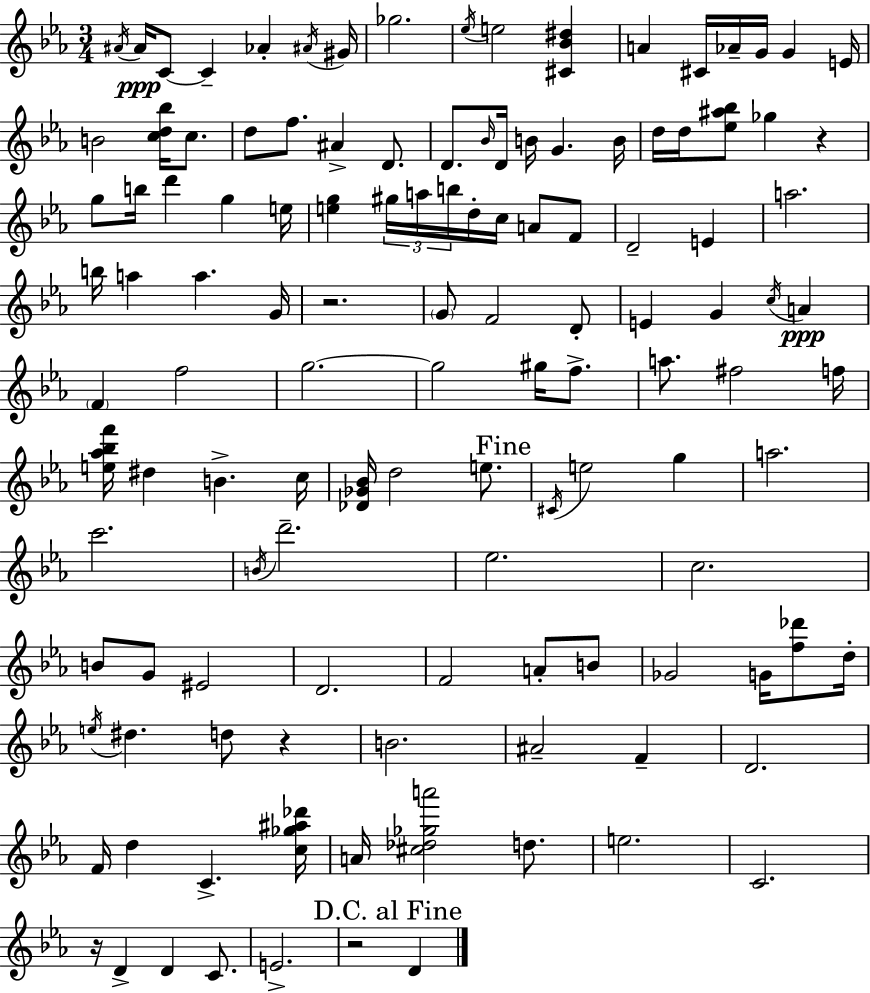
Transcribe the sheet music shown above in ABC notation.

X:1
T:
M:3/4
L:1/8
K:Cm
{/^A/2} !ppp!^A/2 C- !tenuto!C2 ._A2 {/^A/2} ^G/2 | _g6 | {/e/2} =e4 [^CB^d]2 | =A2 ^C/2 !tenuto!_A/2 G/2 G2 =E/2 |
=B4 [cd_b]/2 c3/2 | d f3/2 !accent!^A2 D3/2 | D3/2 {B/2} D/2 =B/2 G3 =B/2 | d/2 d/2 [e^ab] _g2 z2 |
g =b/2 d'2 g2 =e/2 | [=eg]2 (3^g/2 =a/2 =b/2 .d/2 c/2 =A F | !tenuto!D4 =E2 | =a6 |
=b/2 =a2 =a3 G/2 | z6 | G F4 .D | =E2 G2 {/c/2} !ppp!=A2 |
F2 f4 | g6- | g4 ^g/2 !accent!f3/2 | =a3/2 ^f4 =f/2 |
[=eabf']/2 ^d2 !accent!=B3 c/2 | [_D_GB]/2 =d4 =e3/2 "^Fine"| {/^C/2} =e4 g2 | =a6 |
c'6 | {/=B/2} !tenuto!d'6 | e6 | c6 |
=B G ^E4 | D6 | F4 .=A =B | _G4 =G/2 [f_d'] .=d/2 |
{/=e/2} ^d3 =d z2 | =B6 | !tenuto!^A4 !tenuto!F2 | D6 |
F/2 d2 !accent!C3 [c_g^a_d']/2 | =A/2 [^c_d_g=a']4 =d3/2 | =e6 | C6 |
z/2 !accent!D2 D2 C3/2 | !accent!=E6 | z4 D2 "^D.C. al Fine"|]